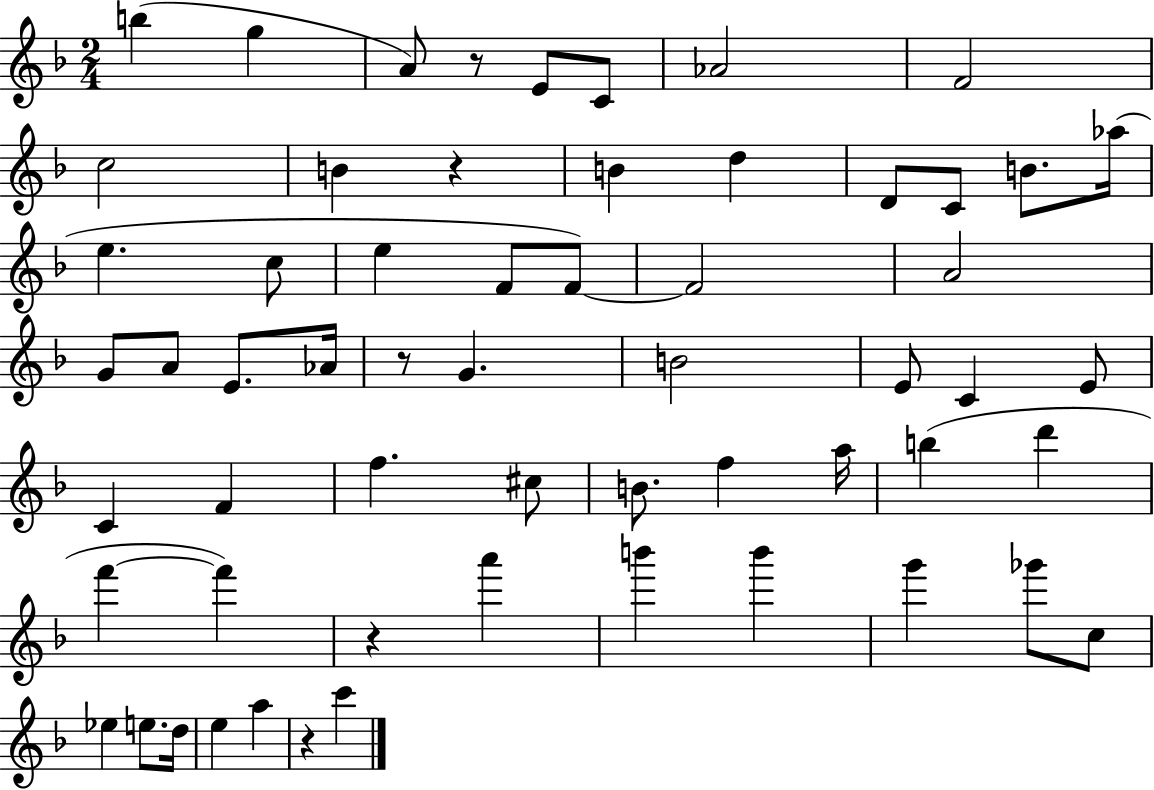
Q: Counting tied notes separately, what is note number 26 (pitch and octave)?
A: Ab4